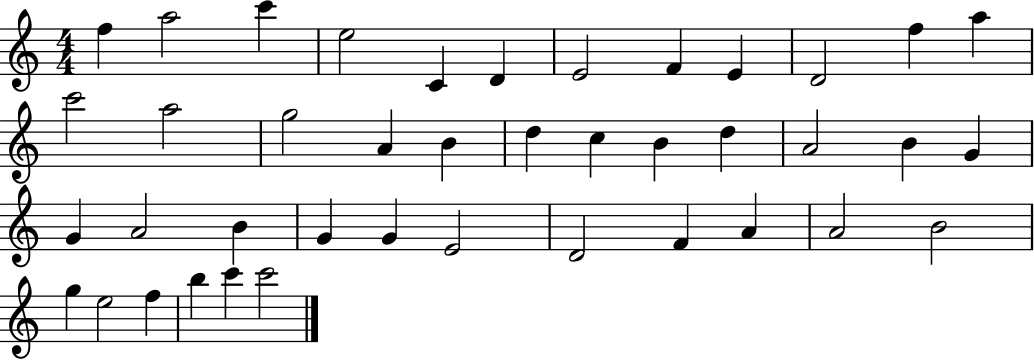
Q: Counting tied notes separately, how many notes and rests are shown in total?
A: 41